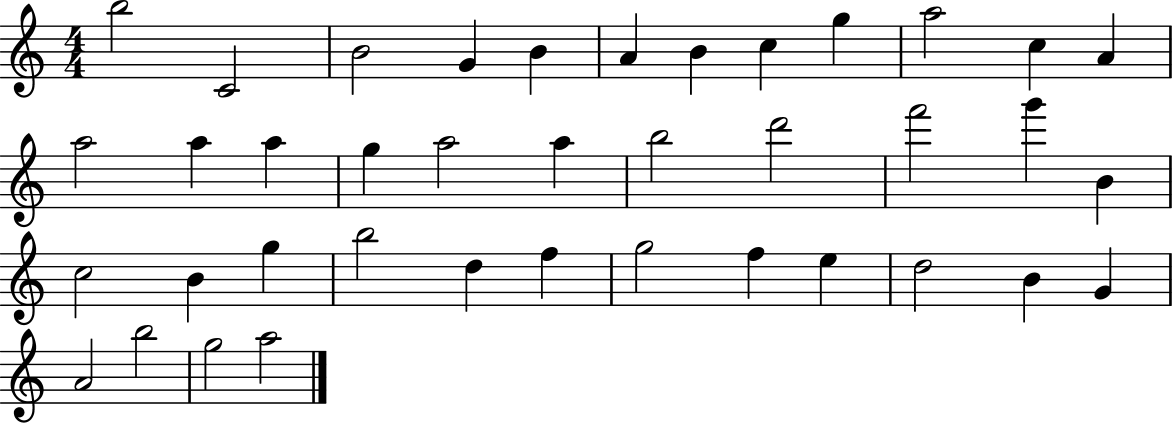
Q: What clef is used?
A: treble